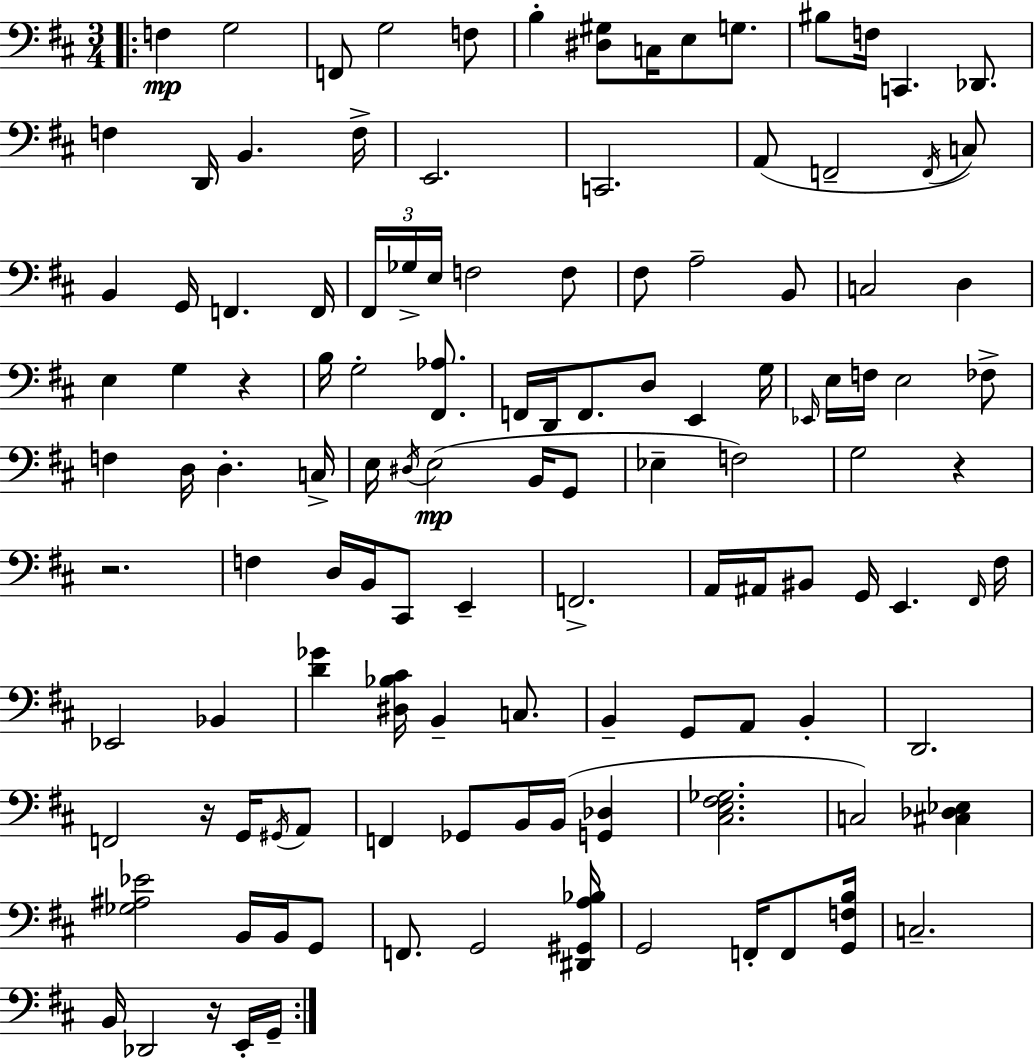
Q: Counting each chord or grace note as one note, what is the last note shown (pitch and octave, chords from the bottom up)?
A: G2